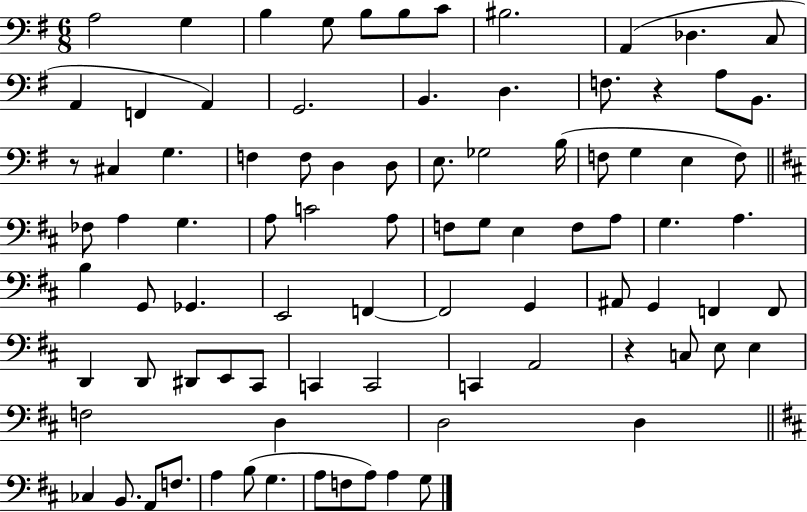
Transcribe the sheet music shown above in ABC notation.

X:1
T:
M:6/8
L:1/8
K:G clef=bass
A,4 G,2 | B,2 G, B, B, C | ^B,6 | (A,,2 _D,3 C, |
A,,2 =F,,2 A,,2) | G,,6 | B,,3 D,3 | =F,3/2 z2 A, B,,3/2 |
z ^C,2 G,3 | =F,2 =F, D,2 D, | E,3/2 _G,4 (B,/2 | =F, G,2 E,2 =F,) ||
K:Bm clef=bass
_F, A,2 G,3 | A, =C4 A, | =F, G, E,2 =F, A, | G,3 A,3 |
B,2 G,, _G,,3 | E,,4 =F,,2- | =F,,4 G,,2 | ^A,, G,,2 =F,,2 =F,, |
D,,2 D,, ^D,, E,, C,, | =C,,2 =C,,4 | =C,,2 A,,4 | z2 =C, E, E,2 |
=F,4 D,2 | D,4 D,2 ||
K:D clef=bass
_C,2 B,,3/2 A,, =F,3/2 | A,2 (B, G,3 | A, =F, A,) A,2 G, |]